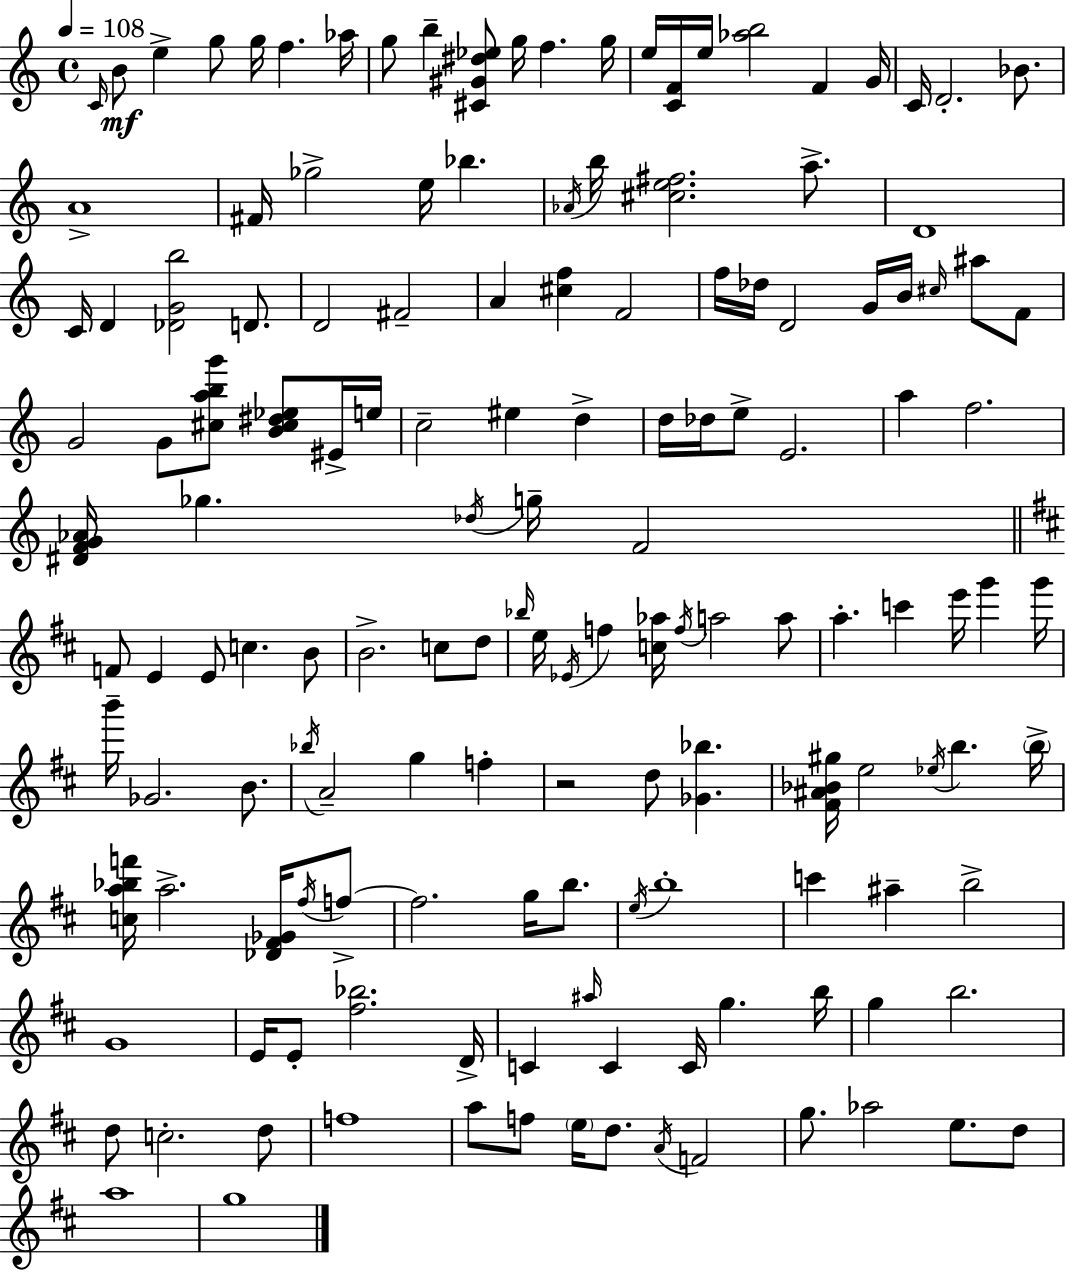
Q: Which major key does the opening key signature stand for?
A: C major